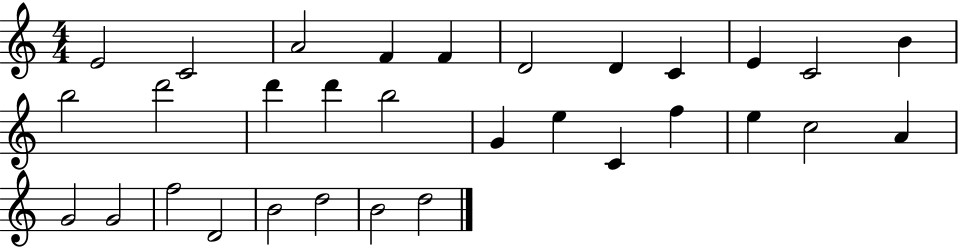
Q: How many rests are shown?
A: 0